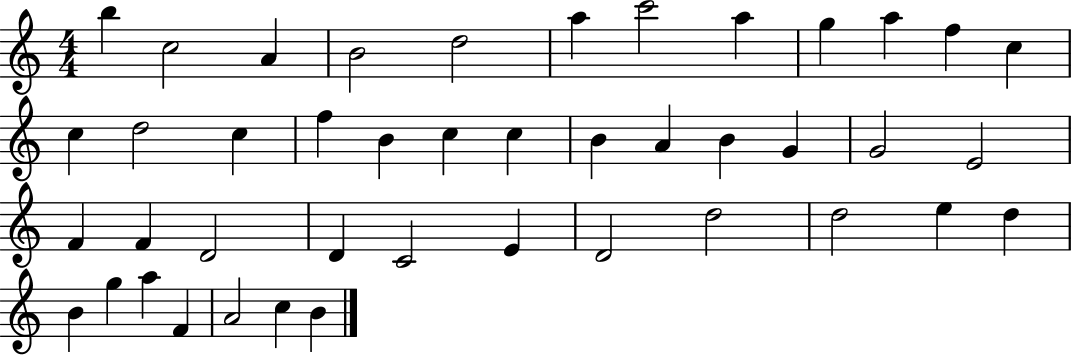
B5/q C5/h A4/q B4/h D5/h A5/q C6/h A5/q G5/q A5/q F5/q C5/q C5/q D5/h C5/q F5/q B4/q C5/q C5/q B4/q A4/q B4/q G4/q G4/h E4/h F4/q F4/q D4/h D4/q C4/h E4/q D4/h D5/h D5/h E5/q D5/q B4/q G5/q A5/q F4/q A4/h C5/q B4/q